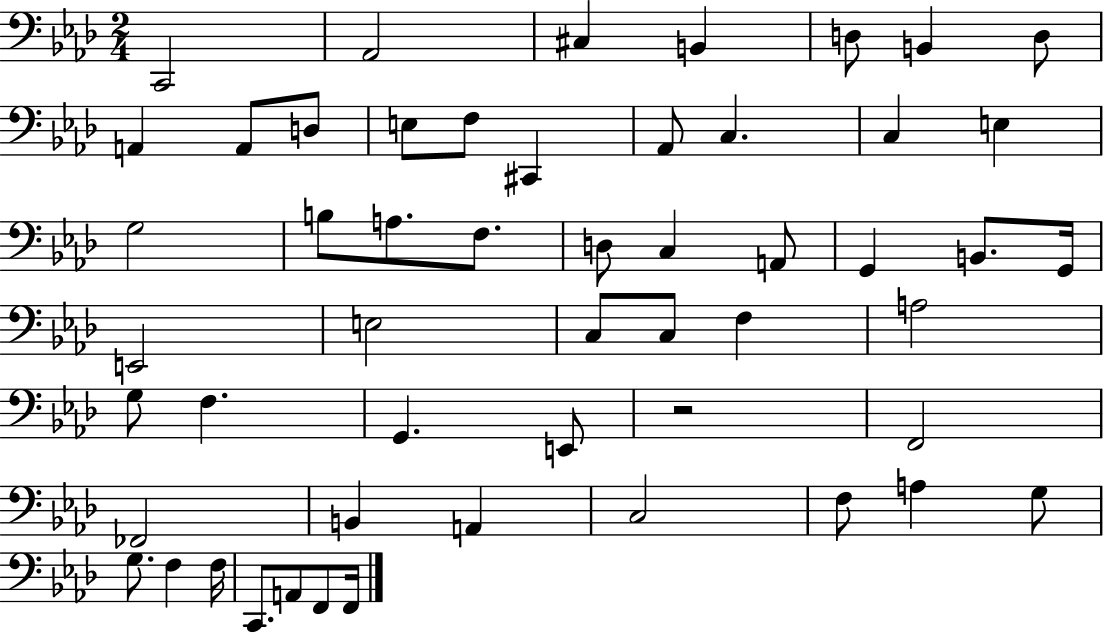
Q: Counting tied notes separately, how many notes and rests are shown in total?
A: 53